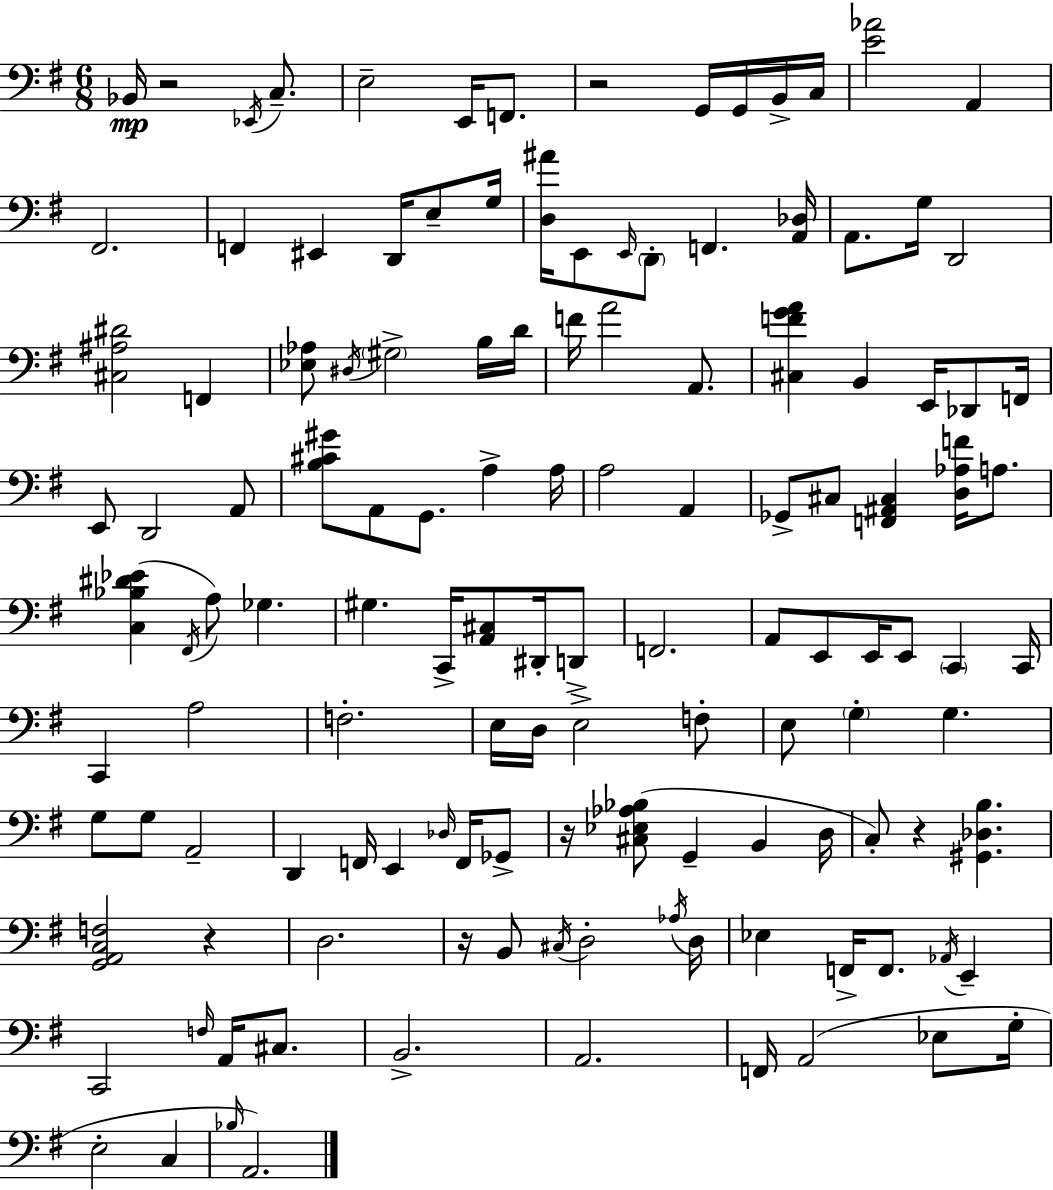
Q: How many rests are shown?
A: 6